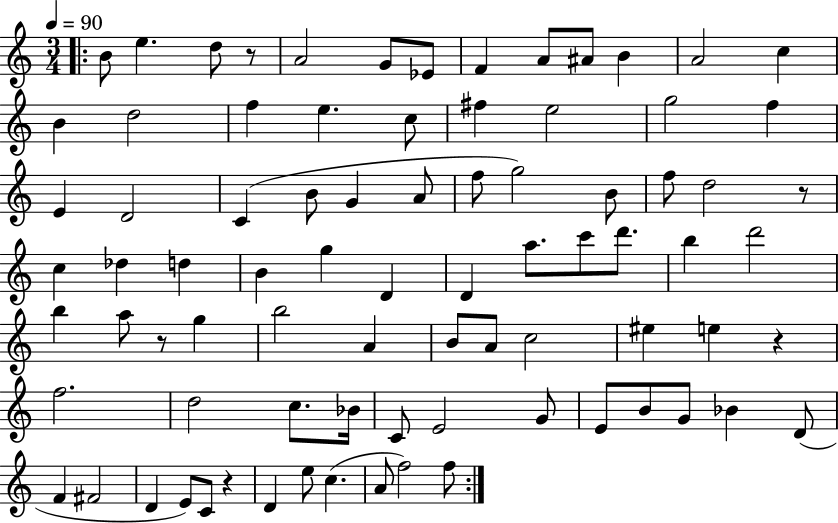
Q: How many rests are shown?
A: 5